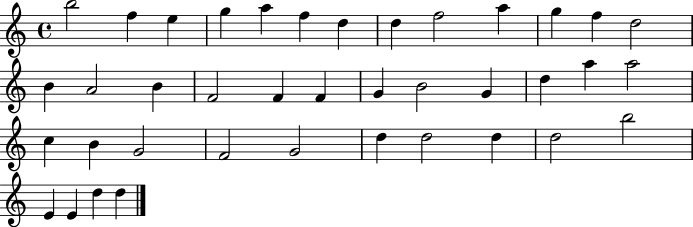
{
  \clef treble
  \time 4/4
  \defaultTimeSignature
  \key c \major
  b''2 f''4 e''4 | g''4 a''4 f''4 d''4 | d''4 f''2 a''4 | g''4 f''4 d''2 | \break b'4 a'2 b'4 | f'2 f'4 f'4 | g'4 b'2 g'4 | d''4 a''4 a''2 | \break c''4 b'4 g'2 | f'2 g'2 | d''4 d''2 d''4 | d''2 b''2 | \break e'4 e'4 d''4 d''4 | \bar "|."
}